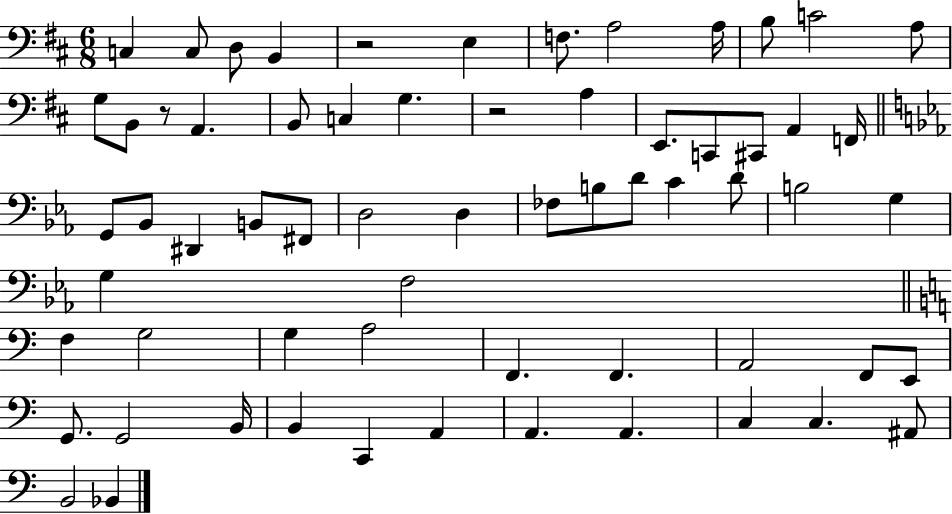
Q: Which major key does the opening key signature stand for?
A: D major